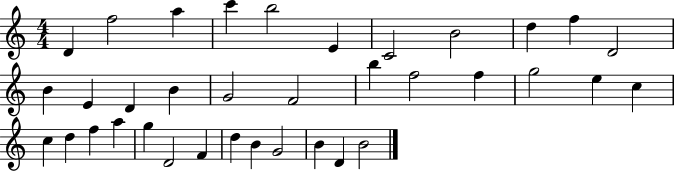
{
  \clef treble
  \numericTimeSignature
  \time 4/4
  \key c \major
  d'4 f''2 a''4 | c'''4 b''2 e'4 | c'2 b'2 | d''4 f''4 d'2 | \break b'4 e'4 d'4 b'4 | g'2 f'2 | b''4 f''2 f''4 | g''2 e''4 c''4 | \break c''4 d''4 f''4 a''4 | g''4 d'2 f'4 | d''4 b'4 g'2 | b'4 d'4 b'2 | \break \bar "|."
}